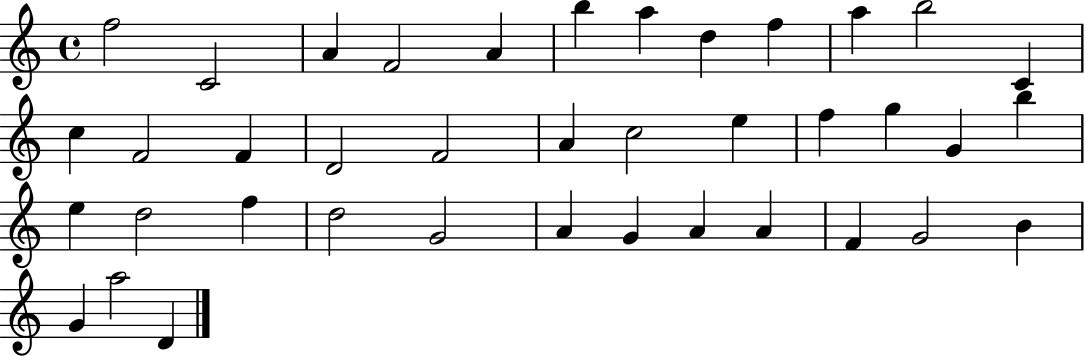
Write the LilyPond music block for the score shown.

{
  \clef treble
  \time 4/4
  \defaultTimeSignature
  \key c \major
  f''2 c'2 | a'4 f'2 a'4 | b''4 a''4 d''4 f''4 | a''4 b''2 c'4 | \break c''4 f'2 f'4 | d'2 f'2 | a'4 c''2 e''4 | f''4 g''4 g'4 b''4 | \break e''4 d''2 f''4 | d''2 g'2 | a'4 g'4 a'4 a'4 | f'4 g'2 b'4 | \break g'4 a''2 d'4 | \bar "|."
}